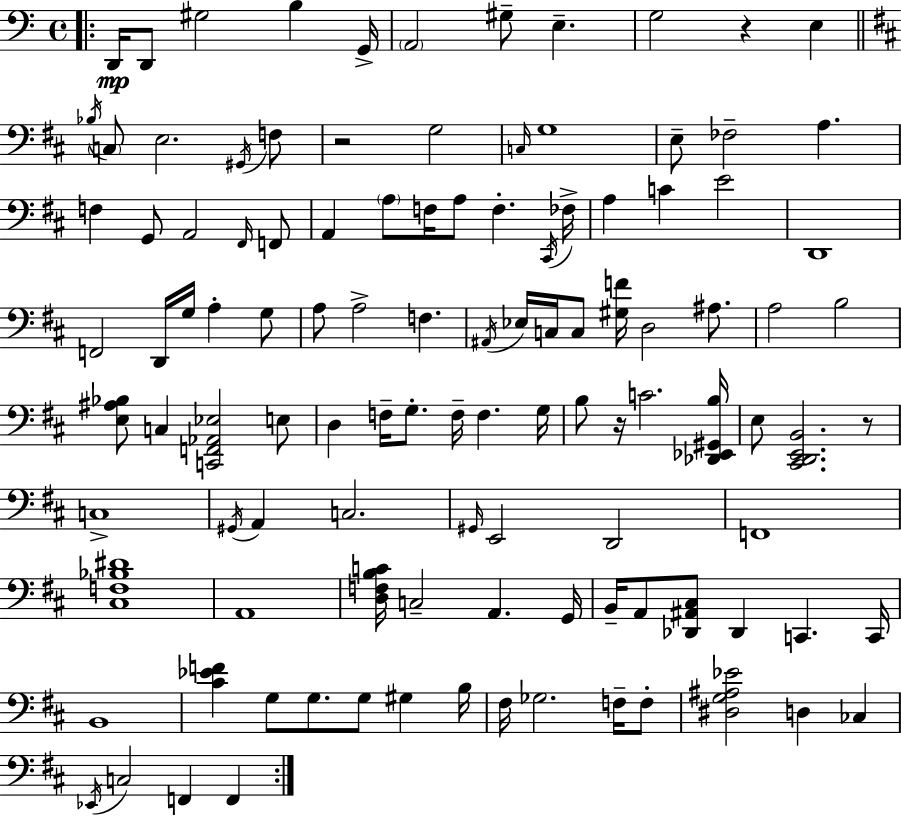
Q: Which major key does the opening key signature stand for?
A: C major